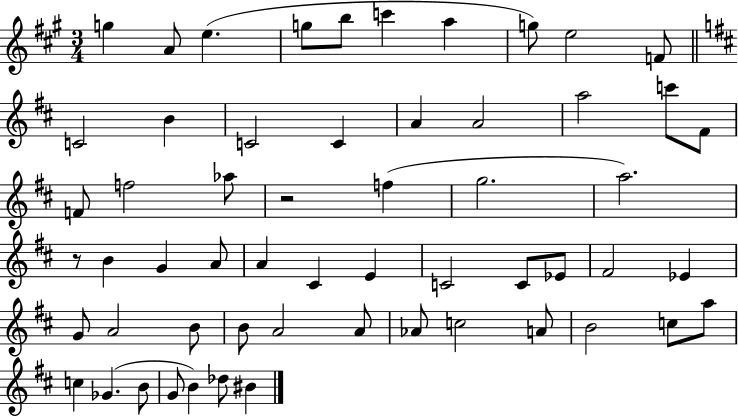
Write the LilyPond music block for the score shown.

{
  \clef treble
  \numericTimeSignature
  \time 3/4
  \key a \major
  g''4 a'8 e''4.( | g''8 b''8 c'''4 a''4 | g''8) e''2 f'8 | \bar "||" \break \key b \minor c'2 b'4 | c'2 c'4 | a'4 a'2 | a''2 c'''8 fis'8 | \break f'8 f''2 aes''8 | r2 f''4( | g''2. | a''2.) | \break r8 b'4 g'4 a'8 | a'4 cis'4 e'4 | c'2 c'8 ees'8 | fis'2 ees'4 | \break g'8 a'2 b'8 | b'8 a'2 a'8 | aes'8 c''2 a'8 | b'2 c''8 a''8 | \break c''4 ges'4.( b'8 | g'8 b'4) des''8 bis'4 | \bar "|."
}